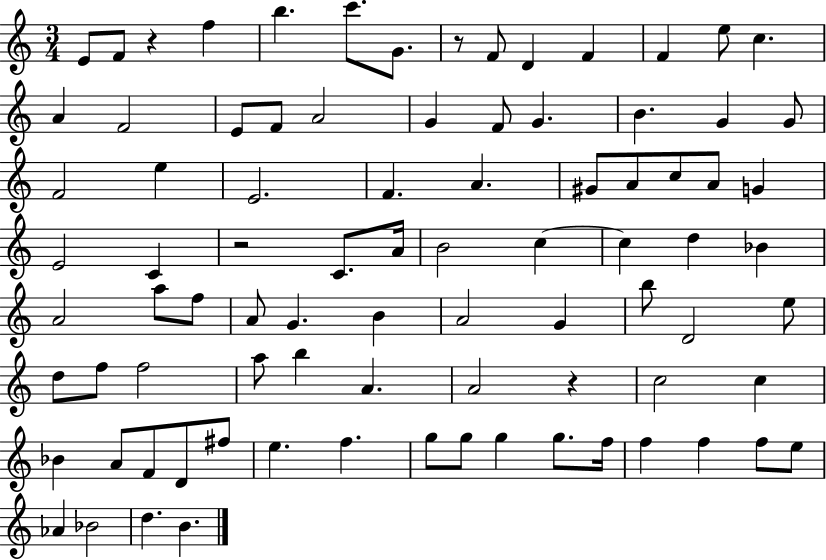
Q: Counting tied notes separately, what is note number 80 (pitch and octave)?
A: Bb4